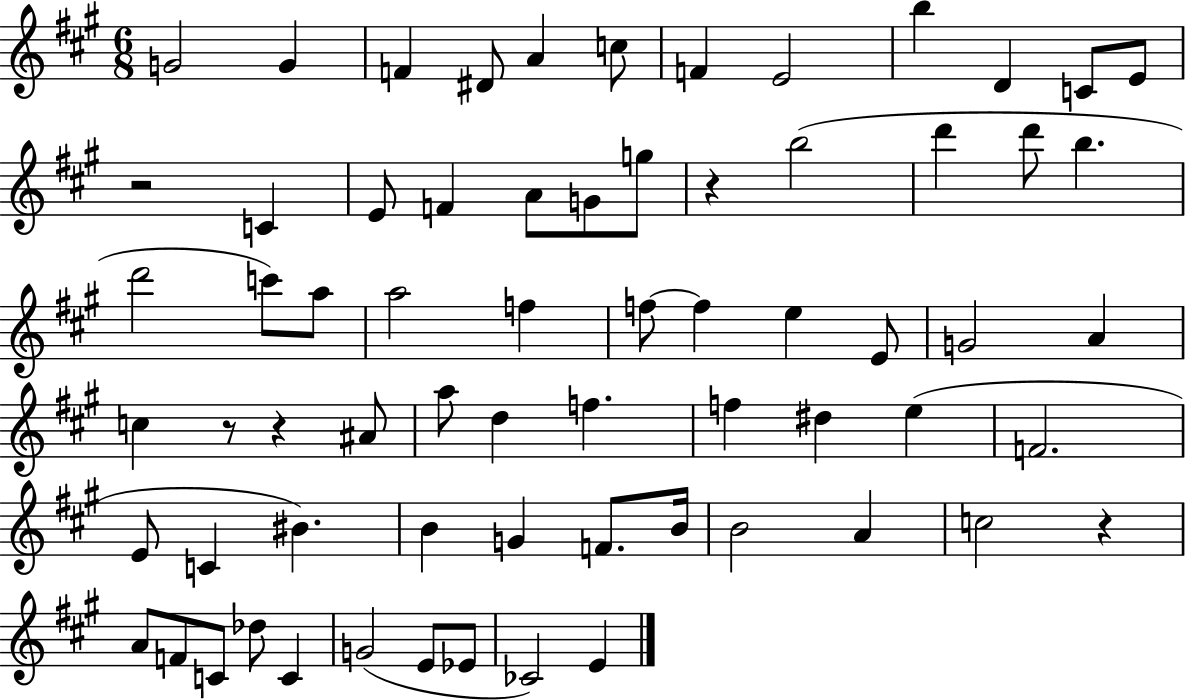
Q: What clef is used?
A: treble